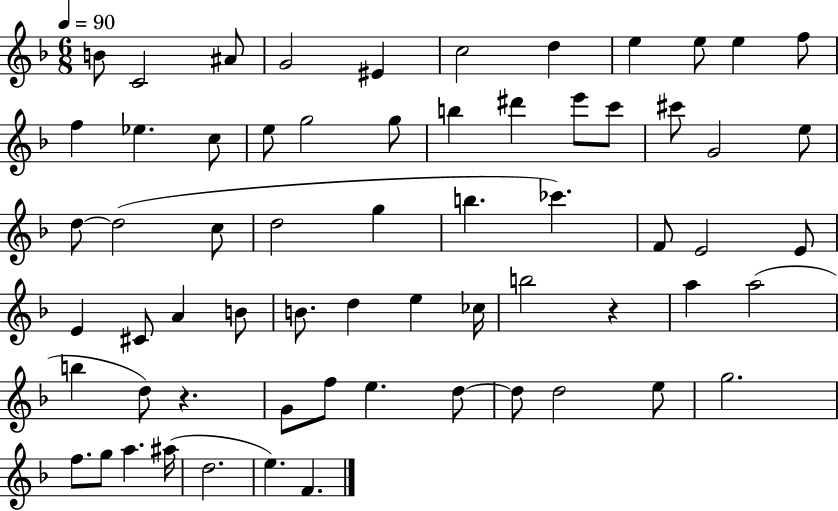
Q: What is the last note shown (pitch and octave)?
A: F4